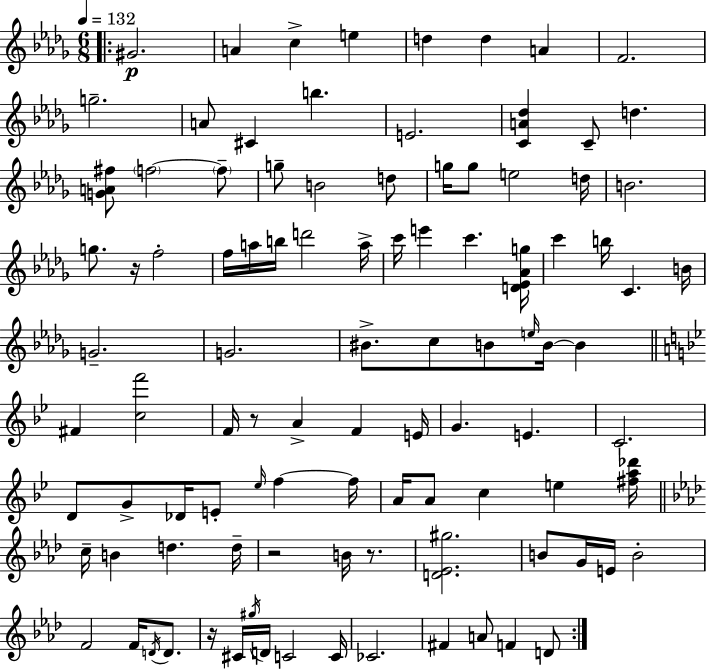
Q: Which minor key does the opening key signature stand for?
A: Bb minor